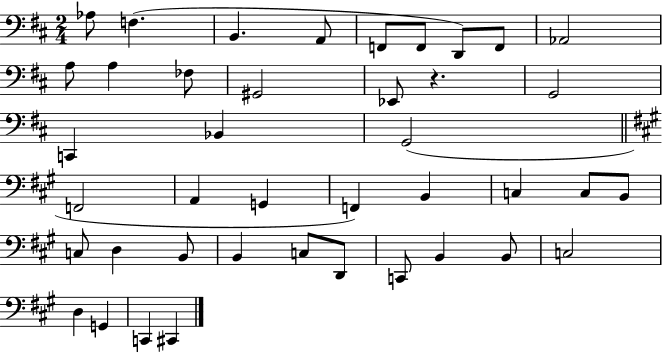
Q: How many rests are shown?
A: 1